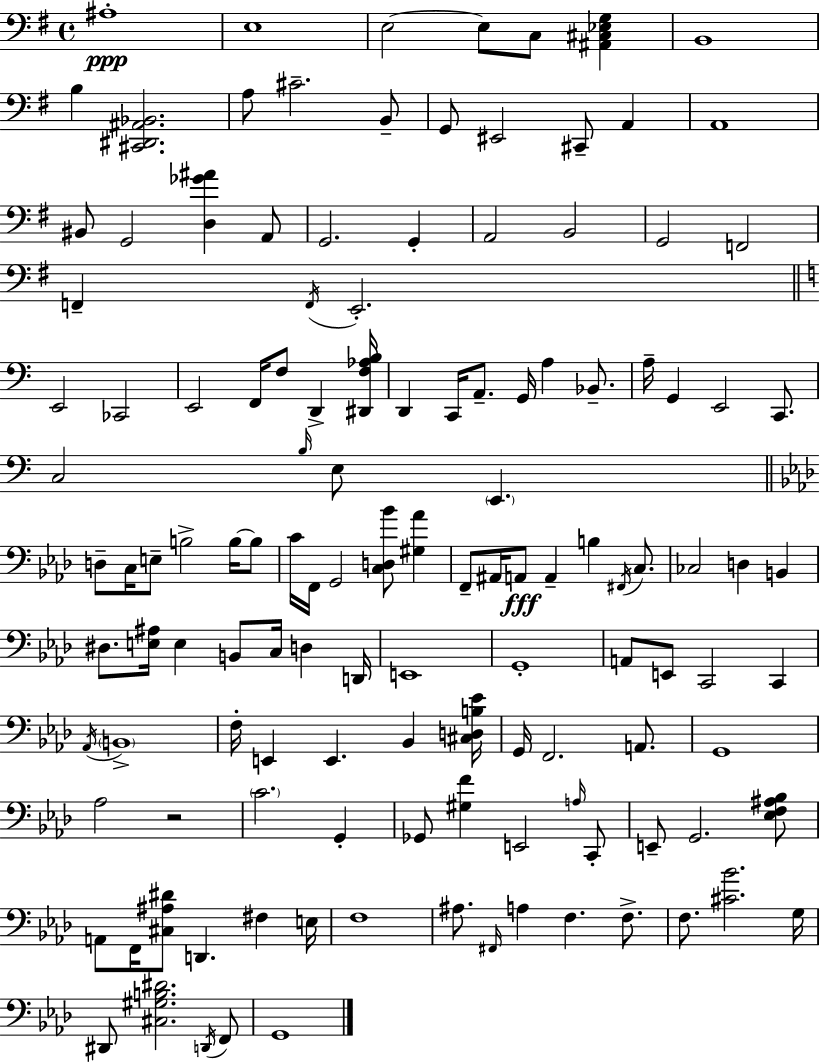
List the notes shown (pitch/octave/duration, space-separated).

A#3/w E3/w E3/h E3/e C3/e [A#2,C#3,Eb3,G3]/q B2/w B3/q [C#2,D#2,A#2,Bb2]/h. A3/e C#4/h. B2/e G2/e E#2/h C#2/e A2/q A2/w B#2/e G2/h [D3,Gb4,A#4]/q A2/e G2/h. G2/q A2/h B2/h G2/h F2/h F2/q {F2/s} E2/h. E2/h Cb2/h E2/h F2/s F3/e D2/q [D#2,F3,Ab3,B3]/s D2/q C2/s A2/e. G2/s A3/q Bb2/e. A3/s G2/q E2/h C2/e. C3/h {B3/s} E3/e E2/q. D3/e C3/s E3/e B3/h B3/s B3/e C4/s F2/s G2/h [C3,D3,Bb4]/e [G#3,Ab4]/q F2/e A#2/s A2/e A2/q B3/q {F#2/s} C3/e. Cb3/h D3/q B2/q D#3/e. [E3,A#3]/s E3/q B2/e C3/s D3/q D2/s E2/w G2/w A2/e E2/e C2/h C2/q {Ab2/s} B2/w F3/s E2/q E2/q. Bb2/q [C#3,D3,B3,Eb4]/s G2/s F2/h. A2/e. G2/w Ab3/h R/h C4/h. G2/q Gb2/e [G#3,F4]/q E2/h {A3/s} C2/e E2/e G2/h. [Eb3,F3,A#3,Bb3]/e A2/e F2/s [C#3,A#3,D#4]/e D2/q. F#3/q E3/s F3/w A#3/e. {F#2/s} A3/q F3/q. F3/e. F3/e. [C#4,Bb4]/h. G3/s D#2/e [C#3,G#3,B3,D#4]/h. {D2/s} F2/e G2/w